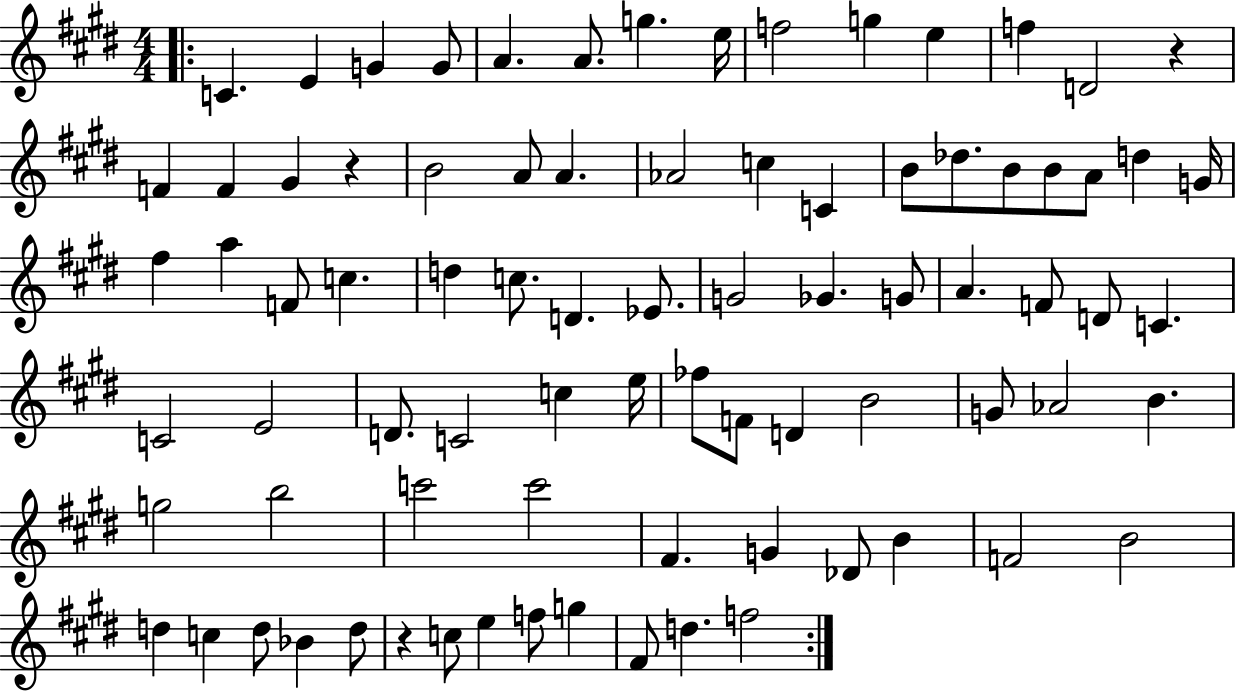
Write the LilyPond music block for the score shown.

{
  \clef treble
  \numericTimeSignature
  \time 4/4
  \key e \major
  \repeat volta 2 { \bar ".|:" c'4. e'4 g'4 g'8 | a'4. a'8. g''4. e''16 | f''2 g''4 e''4 | f''4 d'2 r4 | \break f'4 f'4 gis'4 r4 | b'2 a'8 a'4. | aes'2 c''4 c'4 | b'8 des''8. b'8 b'8 a'8 d''4 g'16 | \break fis''4 a''4 f'8 c''4. | d''4 c''8. d'4. ees'8. | g'2 ges'4. g'8 | a'4. f'8 d'8 c'4. | \break c'2 e'2 | d'8. c'2 c''4 e''16 | fes''8 f'8 d'4 b'2 | g'8 aes'2 b'4. | \break g''2 b''2 | c'''2 c'''2 | fis'4. g'4 des'8 b'4 | f'2 b'2 | \break d''4 c''4 d''8 bes'4 d''8 | r4 c''8 e''4 f''8 g''4 | fis'8 d''4. f''2 | }
}